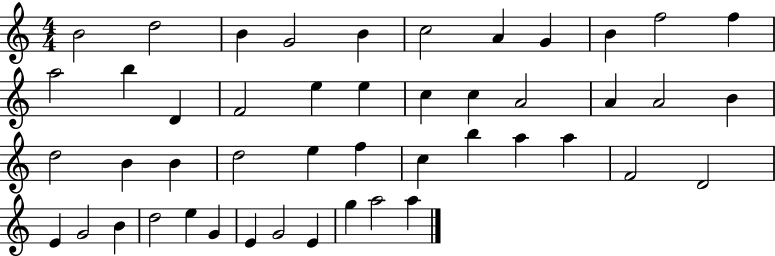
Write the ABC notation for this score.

X:1
T:
M:4/4
L:1/8
K:C
B4 d4 | B2 G4 B2 | c4 A2 G2 | B2 f4 f2 |
a4 b2 D2 | F4 e2 e2 | c2 c2 A4 | A2 A4 B2 |
d4 B2 B2 | d4 e2 f2 | c2 b2 a2 a2 | F4 D4 |
E2 G4 B2 | d4 e2 G2 | E2 G4 E2 | g2 a4 a2 |]